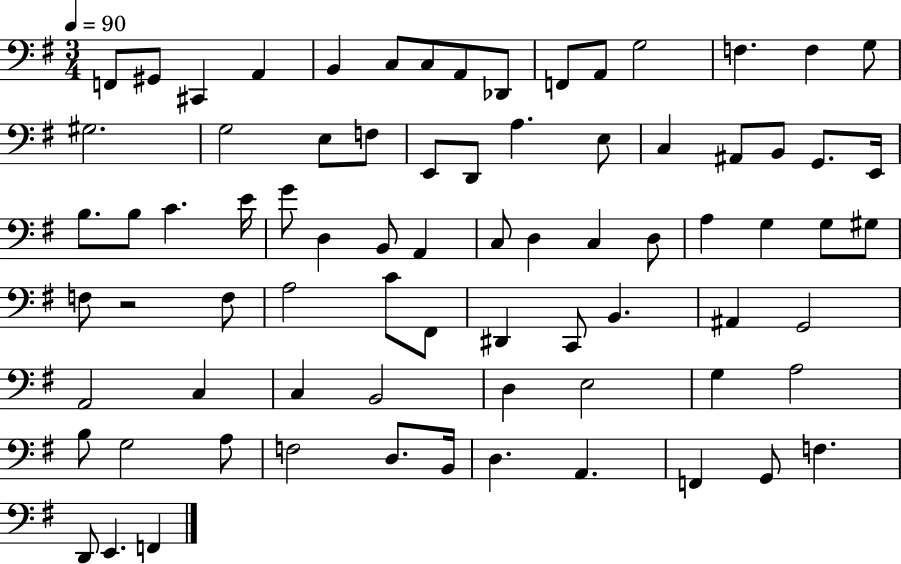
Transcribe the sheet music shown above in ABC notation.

X:1
T:
M:3/4
L:1/8
Q:1/4=90
K:G clef=bass
=F,, ^G,, ^C,,2 A,,2 | B,,2 C, C, A,, _D,, | =F,, A,, G,4 | =F,3 =F,2 G, |
^G,6 | G,4 E, =F, | E,, D,, A,3 E, | C,2 ^A,, B,, G,,3/2 E,,/2 |
B,3/2 B, C3 E/2 | G D,2 B,, A,,2 | C, D,2 C,2 D, | A,2 G,2 G, ^G, |
=F, z4 =F, | A,4 C F,, | ^D,,2 C,, B,,3 | ^A,,2 G,,4 |
A,,4 C,2 | C,2 B,,4 | D,2 E,4 | G,2 A,4 |
B, G,4 A, | =F,4 D,3/2 B,,/2 | D,3 A,,3 | =F,,2 G,, =F,3 |
D,, E,,3 =F,,2 |]